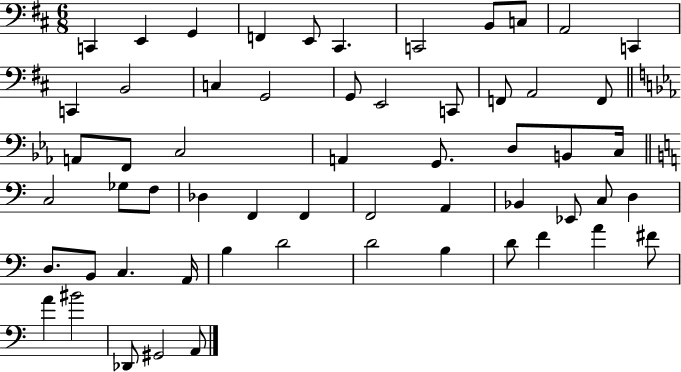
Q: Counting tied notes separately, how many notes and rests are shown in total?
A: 58